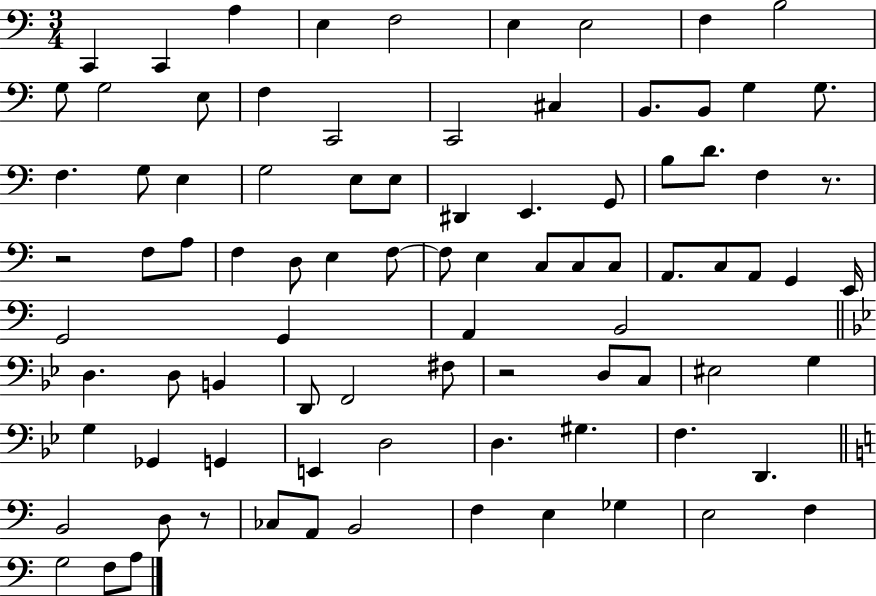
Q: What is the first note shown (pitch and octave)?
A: C2